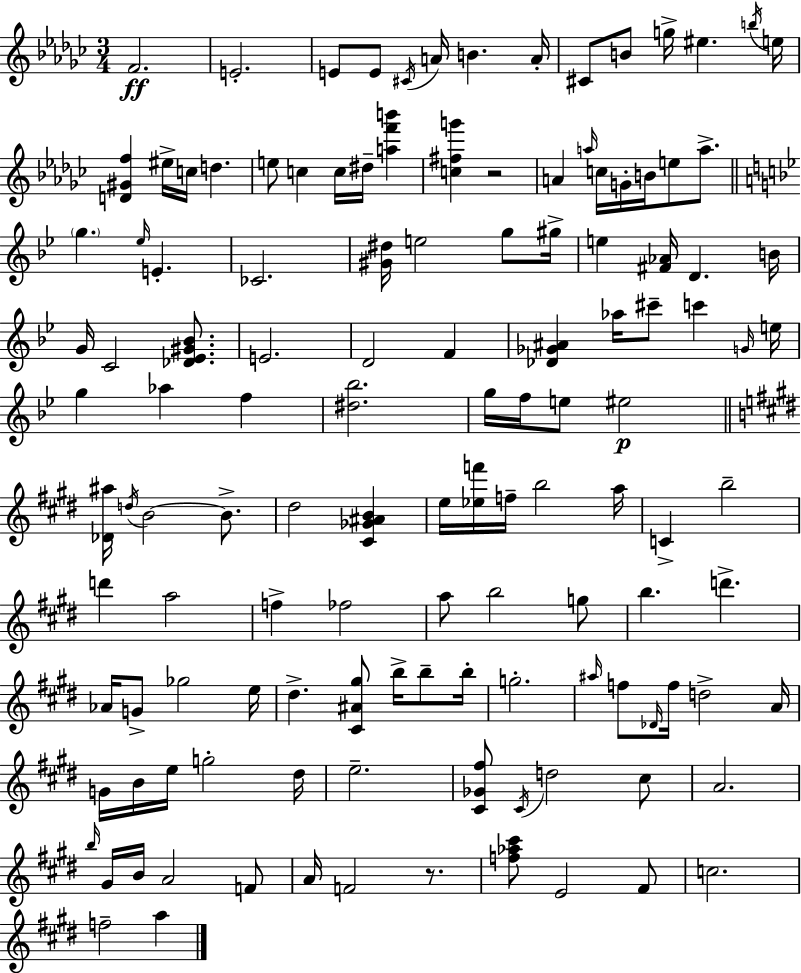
F4/h. E4/h. E4/e E4/e {C#4/s} A4/s B4/q. A4/s C#4/e B4/e G5/s E#5/q. {B5/s} E5/s [D4,G#4,F5]/q E#5/s C5/s D5/q. E5/e C5/q C5/s D#5/s [A5,F6,B6]/q [C5,F#5,G6]/q R/h A4/q {A5/s} C5/s G4/s B4/s E5/e A5/e. G5/q. {Eb5/s} E4/q. Cb4/h. [G#4,D#5]/s E5/h G5/e G#5/s E5/q [F#4,Ab4]/s D4/q. B4/s G4/s C4/h [Db4,Eb4,G#4,Bb4]/e. E4/h. D4/h F4/q [Db4,Gb4,A#4]/q Ab5/s C#6/e C6/q {G4/s} E5/s G5/q Ab5/q F5/q [D#5,Bb5]/h. G5/s F5/s E5/e E#5/h [Db4,A#5]/s {D5/s} B4/h B4/e. D#5/h [C#4,Gb4,A#4,B4]/q E5/s [Eb5,F6]/s F5/s B5/h A5/s C4/q B5/h D6/q A5/h F5/q Fb5/h A5/e B5/h G5/e B5/q. D6/q. Ab4/s G4/e Gb5/h E5/s D#5/q. [C#4,A#4,G#5]/e B5/s B5/e B5/s G5/h. {A#5/s} F5/e {Db4/s} F5/s D5/h A4/s G4/s B4/s E5/s G5/h D#5/s E5/h. [C#4,Gb4,F#5]/e {C#4/s} D5/h C#5/e A4/h. {B5/s} G#4/s B4/s A4/h F4/e A4/s F4/h R/e. [F5,Ab5,C#6]/e E4/h F#4/e C5/h. F5/h A5/q